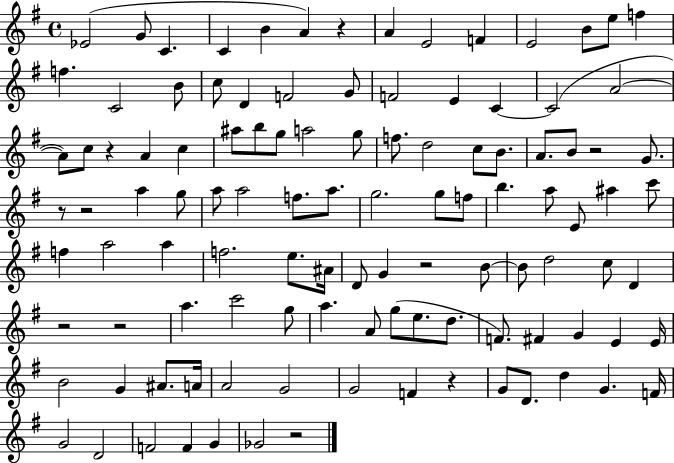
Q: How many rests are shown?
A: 10